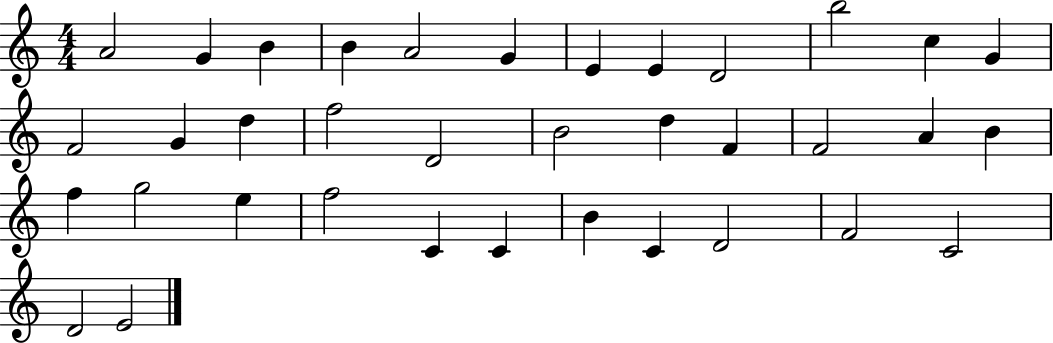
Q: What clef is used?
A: treble